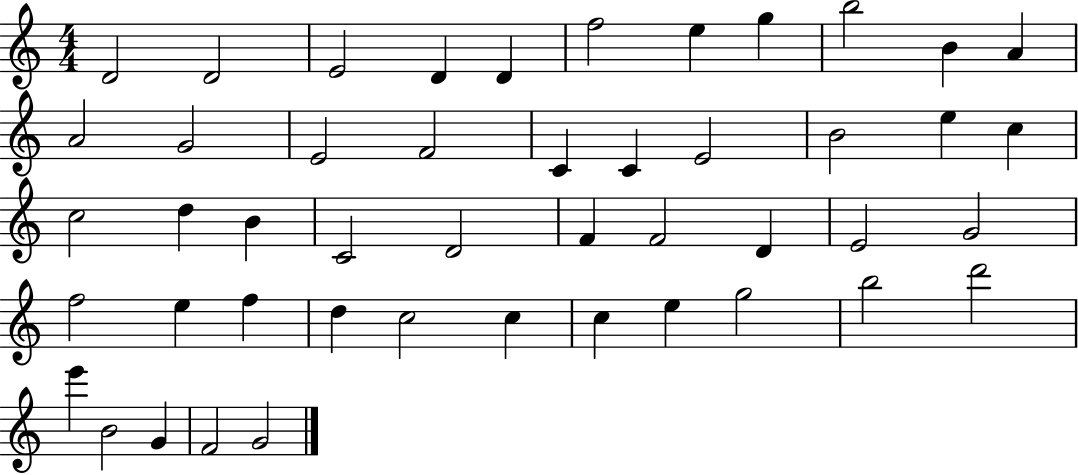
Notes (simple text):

D4/h D4/h E4/h D4/q D4/q F5/h E5/q G5/q B5/h B4/q A4/q A4/h G4/h E4/h F4/h C4/q C4/q E4/h B4/h E5/q C5/q C5/h D5/q B4/q C4/h D4/h F4/q F4/h D4/q E4/h G4/h F5/h E5/q F5/q D5/q C5/h C5/q C5/q E5/q G5/h B5/h D6/h E6/q B4/h G4/q F4/h G4/h